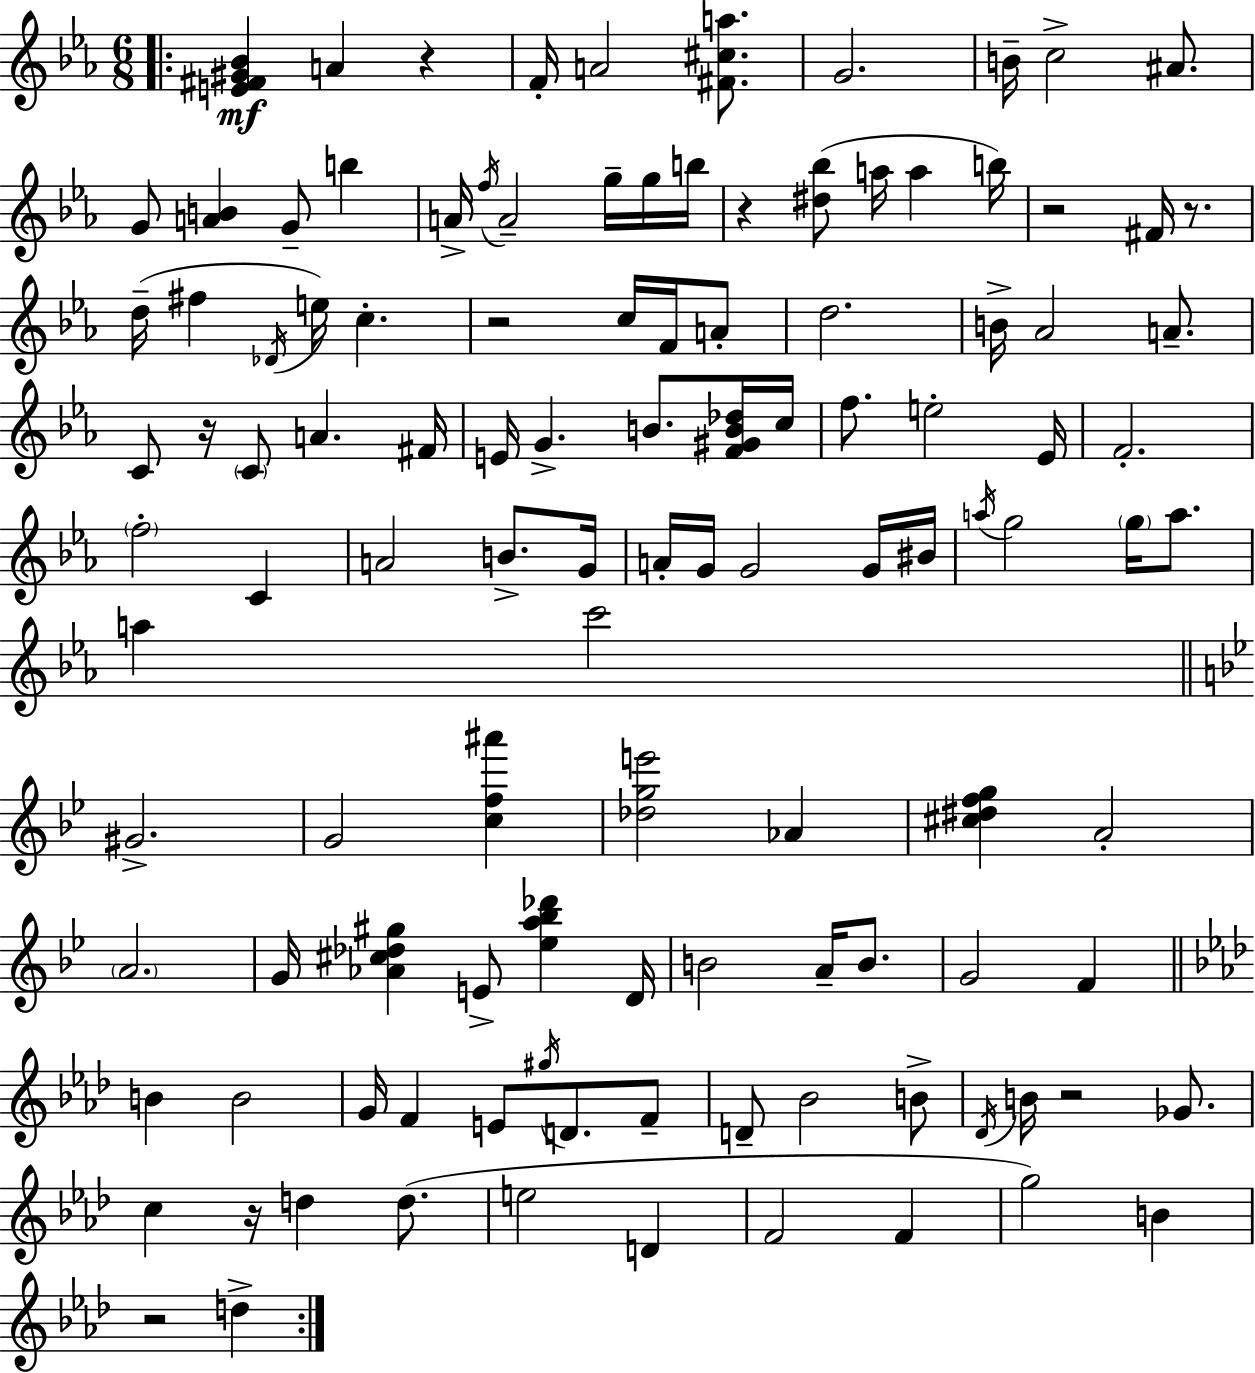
[E4,F#4,G#4,Bb4]/q A4/q R/q F4/s A4/h [F#4,C#5,A5]/e. G4/h. B4/s C5/h A#4/e. G4/e [A4,B4]/q G4/e B5/q A4/s {F5/s} A4/h G5/s G5/s B5/s R/q [D#5,Bb5]/e A5/s A5/q B5/s R/h F#4/s R/e. D5/s F#5/q {Db4/s} E5/s C5/q. R/h C5/s F4/s A4/e D5/h. B4/s Ab4/h A4/e. C4/e R/s C4/e A4/q. F#4/s E4/s G4/q. B4/e. [F4,G#4,B4,Db5]/s C5/s F5/e. E5/h Eb4/s F4/h. F5/h C4/q A4/h B4/e. G4/s A4/s G4/s G4/h G4/s B#4/s {A5/s} G5/h G5/s A5/e. A5/q C6/h G#4/h. G4/h [C5,F5,A#6]/q [Db5,G5,E6]/h Ab4/q [C#5,D#5,F5,G5]/q A4/h A4/h. G4/s [Ab4,C#5,Db5,G#5]/q E4/e [Eb5,A5,Bb5,Db6]/q D4/s B4/h A4/s B4/e. G4/h F4/q B4/q B4/h G4/s F4/q E4/e {G#5/s} D4/e. F4/e D4/e Bb4/h B4/e {Db4/s} B4/s R/h Gb4/e. C5/q R/s D5/q D5/e. E5/h D4/q F4/h F4/q G5/h B4/q R/h D5/q